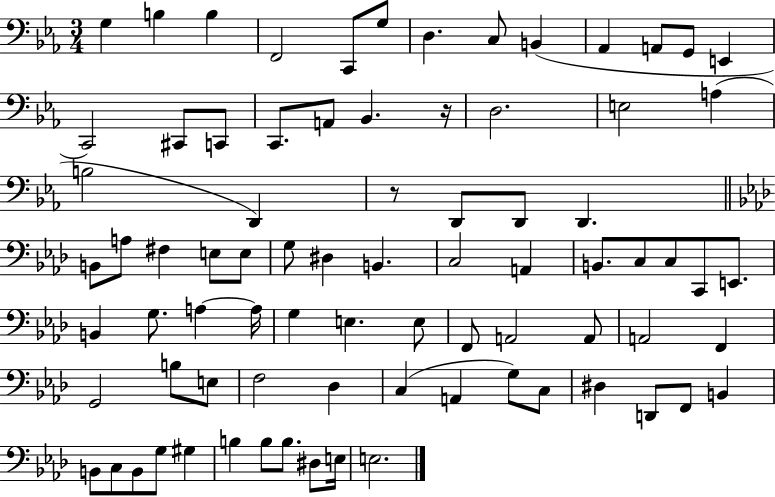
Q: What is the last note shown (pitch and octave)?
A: E3